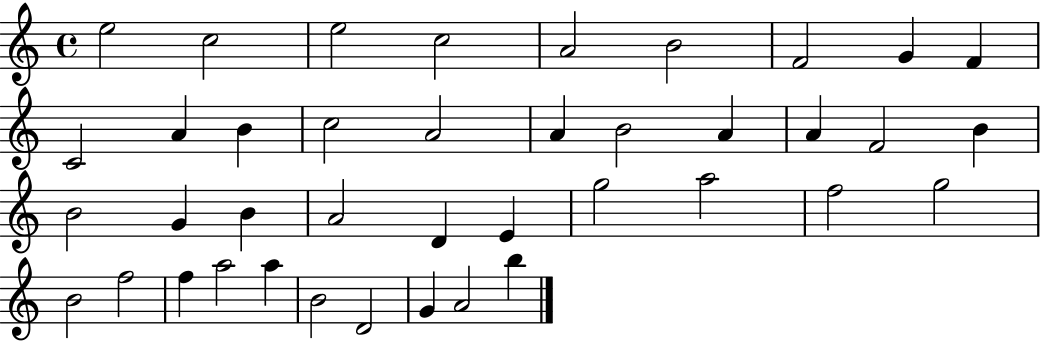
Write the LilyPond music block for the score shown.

{
  \clef treble
  \time 4/4
  \defaultTimeSignature
  \key c \major
  e''2 c''2 | e''2 c''2 | a'2 b'2 | f'2 g'4 f'4 | \break c'2 a'4 b'4 | c''2 a'2 | a'4 b'2 a'4 | a'4 f'2 b'4 | \break b'2 g'4 b'4 | a'2 d'4 e'4 | g''2 a''2 | f''2 g''2 | \break b'2 f''2 | f''4 a''2 a''4 | b'2 d'2 | g'4 a'2 b''4 | \break \bar "|."
}